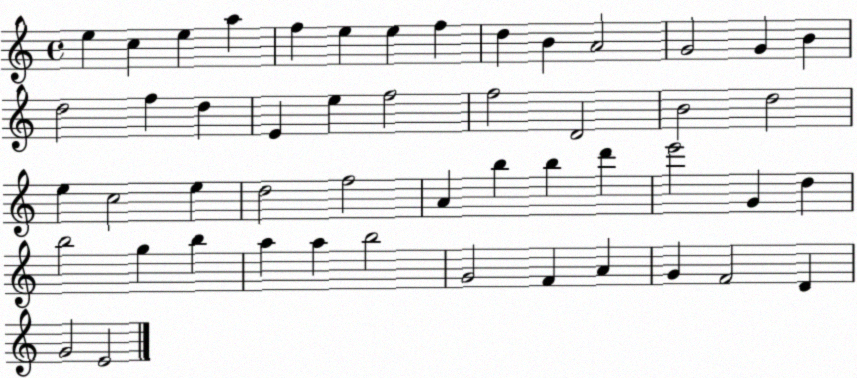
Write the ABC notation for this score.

X:1
T:
M:C
L:1/8
K:C
e2 c2 e2 a2 | f2 e2 e2 f2 | d2 B2 A4 | G4 G2 B2 |
d4 f2 d2 | E2 e2 f4 | f4 D4 | B4 d4 |
e2 c4 e2 | d4 f4 | A2 b2 b2 d'2 | e'4 G2 d2 |
b4 g2 b2 | a2 a2 b4 | G4 F2 A2 | G2 F4 D2 |
G4 E4 |]